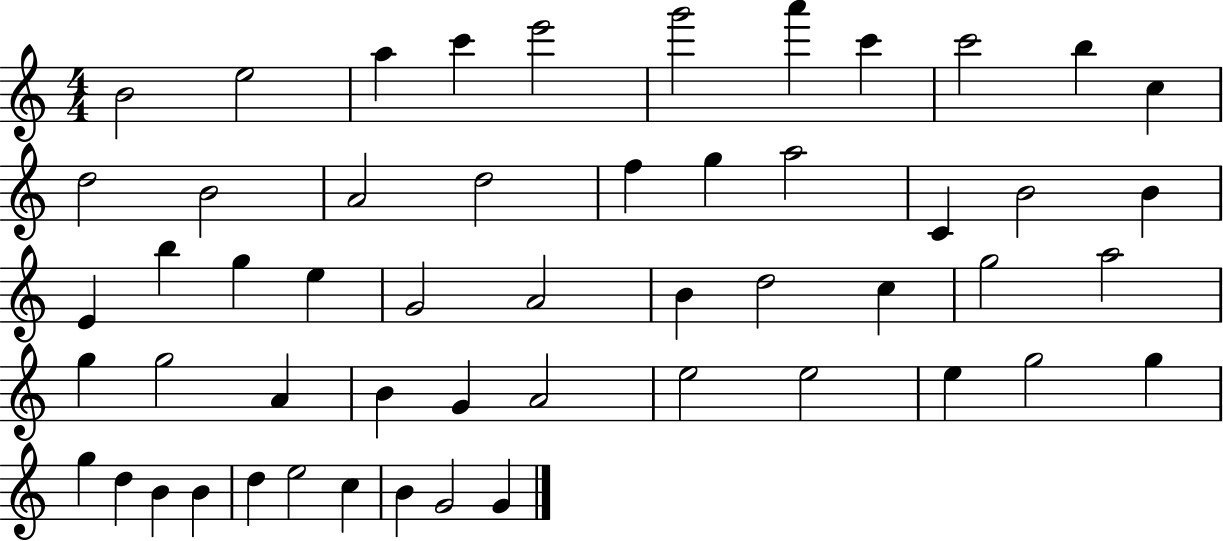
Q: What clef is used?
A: treble